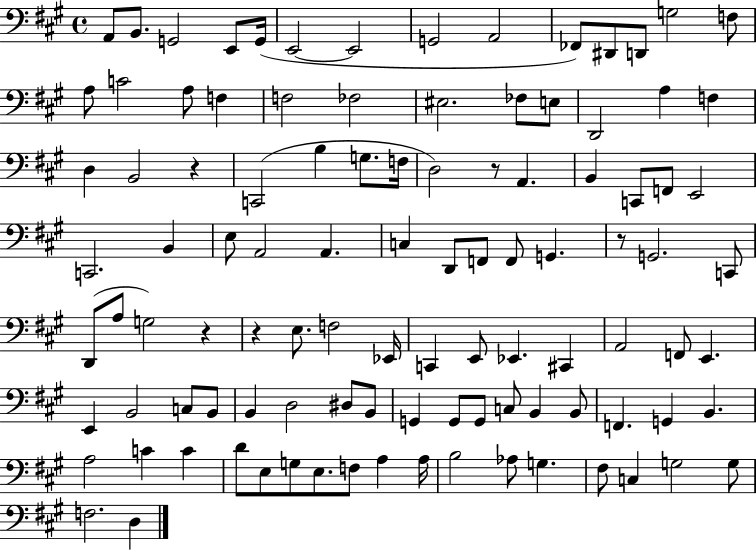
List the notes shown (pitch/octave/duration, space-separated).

A2/e B2/e. G2/h E2/e G2/s E2/h E2/h G2/h A2/h Fb2/e D#2/e D2/e G3/h F3/e A3/e C4/h A3/e F3/q F3/h Fb3/h E#3/h. Fb3/e E3/e D2/h A3/q F3/q D3/q B2/h R/q C2/h B3/q G3/e. F3/s D3/h R/e A2/q. B2/q C2/e F2/e E2/h C2/h. B2/q E3/e A2/h A2/q. C3/q D2/e F2/e F2/e G2/q. R/e G2/h. C2/e D2/e A3/e G3/h R/q R/q E3/e. F3/h Eb2/s C2/q E2/e Eb2/q. C#2/q A2/h F2/e E2/q. E2/q B2/h C3/e B2/e B2/q D3/h D#3/e B2/e G2/q G2/e G2/e C3/e B2/q B2/e F2/q. G2/q B2/q. A3/h C4/q C4/q D4/e E3/e G3/e E3/e. F3/e A3/q A3/s B3/h Ab3/e G3/q. F#3/e C3/q G3/h G3/e F3/h. D3/q